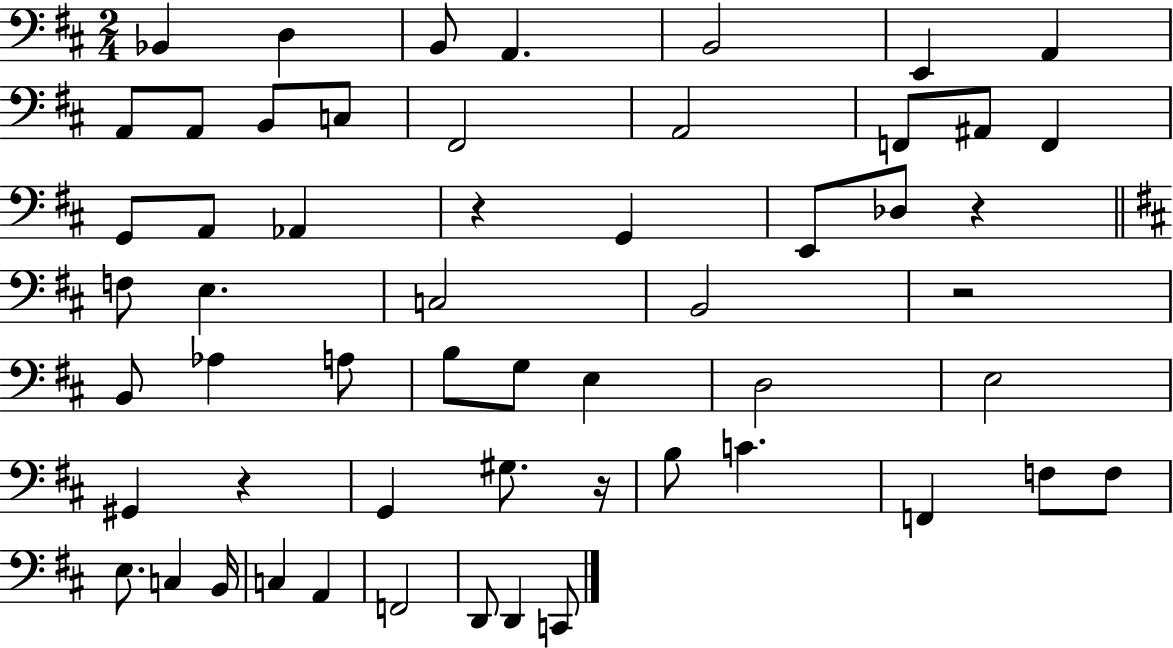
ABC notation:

X:1
T:
M:2/4
L:1/8
K:D clef=bass
_B,,2 D,2 | B,, A,,3 | B,,4 | E,,2 A,,2 |
A,, A,, B,, =C, | F,,4 | A,,4 | =F,, ^A,, =F,,2 |
G,, A,, _A,,2 | z2 G,,2 | E,, _D, z2 ||
K:Bm clef=bass
=F, E,3 | =C,4 | B,,4 | z4 |
B,, _A,2 =A, | B, G, E,2 | D,4 | E,4 |
^G,,2 z2 | G,,2 ^G,3/2 z/2 | B, =C3 | =F,,2 =F, =F, |
E,3/2 =C,2 B,,/2 | =C,2 A,,2 | =F,,4 | D,, D,,2 =C,, |]